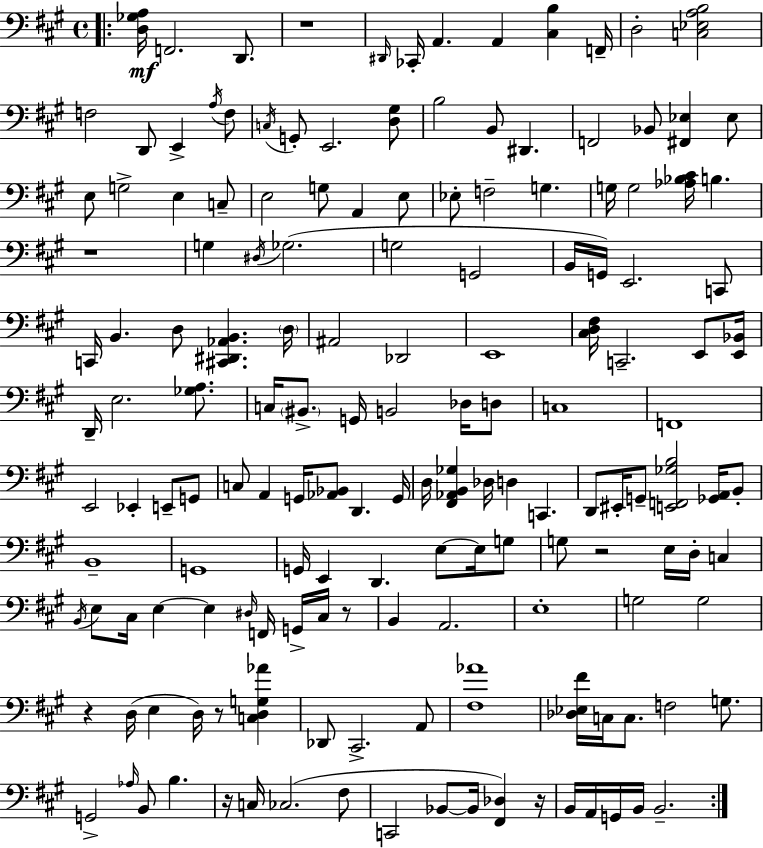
[D3,Gb3,A3]/s F2/h. D2/e. R/w {D#2/s} Cb2/s A2/q. A2/q [C#3,B3]/q F2/s D3/h [C3,Eb3,A3,B3]/h F3/h D2/e E2/q {A3/s} F3/e {C3/s} G2/e E2/h. [D3,G#3]/e B3/h B2/e D#2/q. F2/h Bb2/e [F#2,Eb3]/q Eb3/e E3/e G3/h E3/q C3/e E3/h G3/e A2/q E3/e Eb3/e F3/h G3/q. G3/s G3/h [Ab3,Bb3,C#4]/s B3/q. R/w G3/q {D#3/s} Gb3/h. G3/h G2/h B2/s G2/s E2/h. C2/e C2/s B2/q. D3/e [C#2,D#2,Ab2,B2]/q. D3/s A#2/h Db2/h E2/w [C#3,D3,F#3]/s C2/h. E2/e [E2,Bb2]/s D2/s E3/h. [Gb3,A3]/e. C3/s B#2/e. G2/s B2/h Db3/s D3/e C3/w F2/w E2/h Eb2/q E2/e G2/e C3/e A2/q G2/s [Ab2,Bb2]/e D2/q. G2/s D3/s [F#2,Ab2,B2,Gb3]/q Db3/s D3/q C2/q. D2/e E#2/s G2/e [E2,F2,Gb3,B3]/h [Gb2,A2]/s B2/e B2/w G2/w G2/s E2/q D2/q. E3/e E3/s G3/e G3/e R/h E3/s D3/s C3/q {B2/s} E3/e C#3/s E3/q E3/q {D#3/s} F2/s G2/s C#3/s R/e B2/q A2/h. E3/w G3/h G3/h R/q D3/s E3/q D3/s R/e [C3,D3,G3,Ab4]/q Db2/e C#2/h. A2/e [F#3,Ab4]/w [Db3,Eb3,F#4]/s C3/s C3/e. F3/h G3/e. G2/h {Ab3/s} B2/e B3/q. R/s C3/s Cb3/h. F#3/e C2/h Bb2/e Bb2/s [F#2,Db3]/q R/s B2/s A2/s G2/s B2/s B2/h.